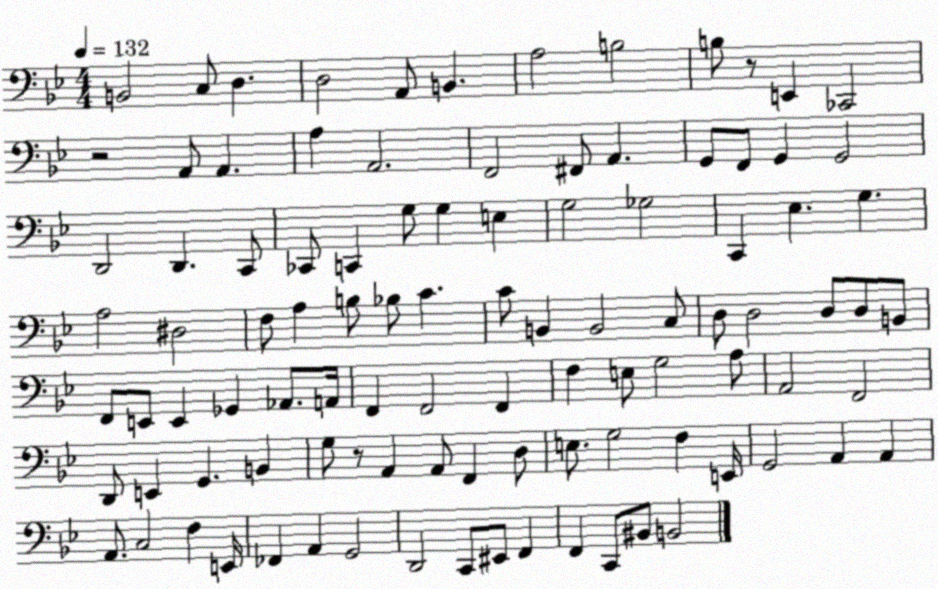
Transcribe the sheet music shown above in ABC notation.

X:1
T:
M:4/4
L:1/8
Q:1/4=132
K:Bb clef=bass
=B,,4 C, D,3 | D,4 A,, =B,,3 | A,4 =B,4 | =B, z =E,,2 _C,,4 |
z4 A,, A,,3 | A,2 A,,6 | F,,4 ^F,, A,,3 | G,, F,, G,,2 G,,4 |
D,,4 D,,3 C,, | _C,, =C,,2 G, G,2 =E,2 | G,4 _G,4 | C,,2 E,3 G,3 |
A,4 ^D,4 | F, A,2 =B, _B, C3 | C =B,,2 =B,,4 C, | D, D,4 D, D, =B,, |
F,, =E,, =E,,2 _G,,2 _A,,3/2 =A,,/2 | F,,2 F,,4 F,,2 | F,2 =E, G,4 A, | A,,4 F,,4 |
D,, =E,,2 G,,3 =B,,2 | G, z A,,2 A,, F,,2 D, | =E,3/2 G,4 F,2 =E,,/2 | G,,4 A,,2 A,,2 |
A,,3/2 C,4 F,2 =E,,/2 | _F,,2 A,,2 G,,4 | D,,4 C,, ^E,, F,,2 | F,,2 C,, ^B,, =B,,4 |]